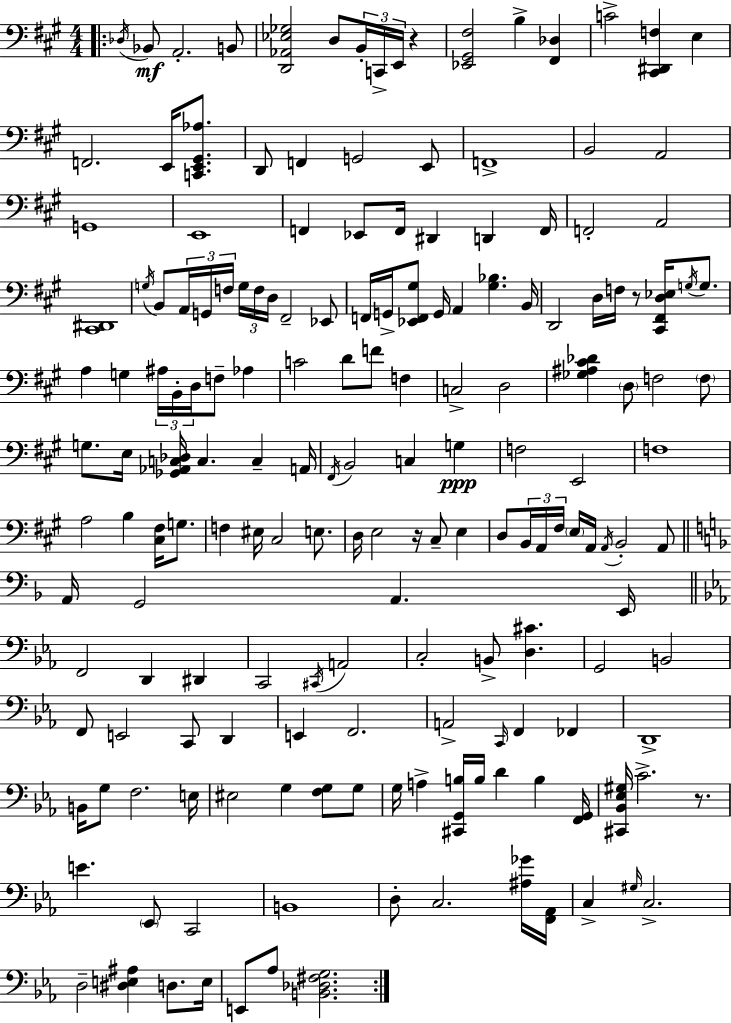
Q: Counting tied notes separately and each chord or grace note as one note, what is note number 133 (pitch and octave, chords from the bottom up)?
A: C2